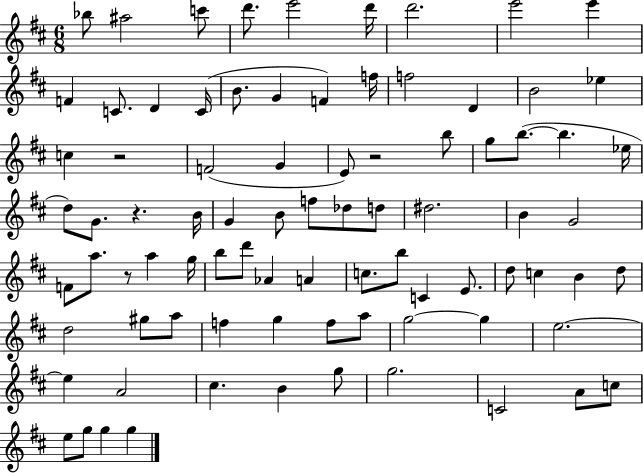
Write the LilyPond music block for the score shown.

{
  \clef treble
  \numericTimeSignature
  \time 6/8
  \key d \major
  bes''8 ais''2 c'''8 | d'''8. e'''2 d'''16 | d'''2. | e'''2 e'''4 | \break f'4 c'8. d'4 c'16( | b'8. g'4 f'4) f''16 | f''2 d'4 | b'2 ees''4 | \break c''4 r2 | f'2( g'4 | e'8) r2 b''8 | g''8 b''8.~( b''4. ees''16 | \break d''8) g'8. r4. b'16 | g'4 b'8 f''8 des''8 d''8 | dis''2. | b'4 g'2 | \break f'8 a''8. r8 a''4 g''16 | b''8 d'''8 aes'4 a'4 | c''8. b''8 c'4 e'8. | d''8 c''4 b'4 d''8 | \break d''2 gis''8 a''8 | f''4 g''4 f''8 a''8 | g''2~ g''4 | e''2.~ | \break e''4 a'2 | cis''4. b'4 g''8 | g''2. | c'2 a'8 c''8 | \break e''8 g''8 g''4 g''4 | \bar "|."
}